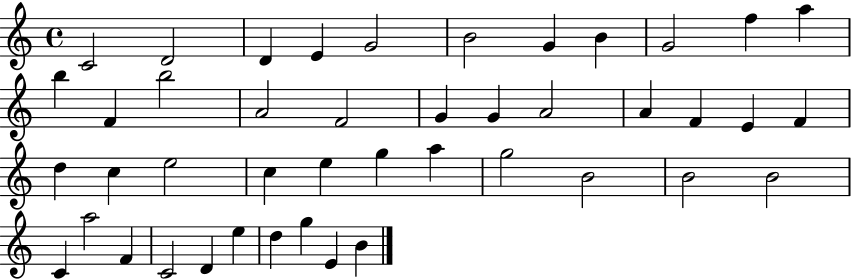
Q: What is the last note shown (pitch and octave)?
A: B4